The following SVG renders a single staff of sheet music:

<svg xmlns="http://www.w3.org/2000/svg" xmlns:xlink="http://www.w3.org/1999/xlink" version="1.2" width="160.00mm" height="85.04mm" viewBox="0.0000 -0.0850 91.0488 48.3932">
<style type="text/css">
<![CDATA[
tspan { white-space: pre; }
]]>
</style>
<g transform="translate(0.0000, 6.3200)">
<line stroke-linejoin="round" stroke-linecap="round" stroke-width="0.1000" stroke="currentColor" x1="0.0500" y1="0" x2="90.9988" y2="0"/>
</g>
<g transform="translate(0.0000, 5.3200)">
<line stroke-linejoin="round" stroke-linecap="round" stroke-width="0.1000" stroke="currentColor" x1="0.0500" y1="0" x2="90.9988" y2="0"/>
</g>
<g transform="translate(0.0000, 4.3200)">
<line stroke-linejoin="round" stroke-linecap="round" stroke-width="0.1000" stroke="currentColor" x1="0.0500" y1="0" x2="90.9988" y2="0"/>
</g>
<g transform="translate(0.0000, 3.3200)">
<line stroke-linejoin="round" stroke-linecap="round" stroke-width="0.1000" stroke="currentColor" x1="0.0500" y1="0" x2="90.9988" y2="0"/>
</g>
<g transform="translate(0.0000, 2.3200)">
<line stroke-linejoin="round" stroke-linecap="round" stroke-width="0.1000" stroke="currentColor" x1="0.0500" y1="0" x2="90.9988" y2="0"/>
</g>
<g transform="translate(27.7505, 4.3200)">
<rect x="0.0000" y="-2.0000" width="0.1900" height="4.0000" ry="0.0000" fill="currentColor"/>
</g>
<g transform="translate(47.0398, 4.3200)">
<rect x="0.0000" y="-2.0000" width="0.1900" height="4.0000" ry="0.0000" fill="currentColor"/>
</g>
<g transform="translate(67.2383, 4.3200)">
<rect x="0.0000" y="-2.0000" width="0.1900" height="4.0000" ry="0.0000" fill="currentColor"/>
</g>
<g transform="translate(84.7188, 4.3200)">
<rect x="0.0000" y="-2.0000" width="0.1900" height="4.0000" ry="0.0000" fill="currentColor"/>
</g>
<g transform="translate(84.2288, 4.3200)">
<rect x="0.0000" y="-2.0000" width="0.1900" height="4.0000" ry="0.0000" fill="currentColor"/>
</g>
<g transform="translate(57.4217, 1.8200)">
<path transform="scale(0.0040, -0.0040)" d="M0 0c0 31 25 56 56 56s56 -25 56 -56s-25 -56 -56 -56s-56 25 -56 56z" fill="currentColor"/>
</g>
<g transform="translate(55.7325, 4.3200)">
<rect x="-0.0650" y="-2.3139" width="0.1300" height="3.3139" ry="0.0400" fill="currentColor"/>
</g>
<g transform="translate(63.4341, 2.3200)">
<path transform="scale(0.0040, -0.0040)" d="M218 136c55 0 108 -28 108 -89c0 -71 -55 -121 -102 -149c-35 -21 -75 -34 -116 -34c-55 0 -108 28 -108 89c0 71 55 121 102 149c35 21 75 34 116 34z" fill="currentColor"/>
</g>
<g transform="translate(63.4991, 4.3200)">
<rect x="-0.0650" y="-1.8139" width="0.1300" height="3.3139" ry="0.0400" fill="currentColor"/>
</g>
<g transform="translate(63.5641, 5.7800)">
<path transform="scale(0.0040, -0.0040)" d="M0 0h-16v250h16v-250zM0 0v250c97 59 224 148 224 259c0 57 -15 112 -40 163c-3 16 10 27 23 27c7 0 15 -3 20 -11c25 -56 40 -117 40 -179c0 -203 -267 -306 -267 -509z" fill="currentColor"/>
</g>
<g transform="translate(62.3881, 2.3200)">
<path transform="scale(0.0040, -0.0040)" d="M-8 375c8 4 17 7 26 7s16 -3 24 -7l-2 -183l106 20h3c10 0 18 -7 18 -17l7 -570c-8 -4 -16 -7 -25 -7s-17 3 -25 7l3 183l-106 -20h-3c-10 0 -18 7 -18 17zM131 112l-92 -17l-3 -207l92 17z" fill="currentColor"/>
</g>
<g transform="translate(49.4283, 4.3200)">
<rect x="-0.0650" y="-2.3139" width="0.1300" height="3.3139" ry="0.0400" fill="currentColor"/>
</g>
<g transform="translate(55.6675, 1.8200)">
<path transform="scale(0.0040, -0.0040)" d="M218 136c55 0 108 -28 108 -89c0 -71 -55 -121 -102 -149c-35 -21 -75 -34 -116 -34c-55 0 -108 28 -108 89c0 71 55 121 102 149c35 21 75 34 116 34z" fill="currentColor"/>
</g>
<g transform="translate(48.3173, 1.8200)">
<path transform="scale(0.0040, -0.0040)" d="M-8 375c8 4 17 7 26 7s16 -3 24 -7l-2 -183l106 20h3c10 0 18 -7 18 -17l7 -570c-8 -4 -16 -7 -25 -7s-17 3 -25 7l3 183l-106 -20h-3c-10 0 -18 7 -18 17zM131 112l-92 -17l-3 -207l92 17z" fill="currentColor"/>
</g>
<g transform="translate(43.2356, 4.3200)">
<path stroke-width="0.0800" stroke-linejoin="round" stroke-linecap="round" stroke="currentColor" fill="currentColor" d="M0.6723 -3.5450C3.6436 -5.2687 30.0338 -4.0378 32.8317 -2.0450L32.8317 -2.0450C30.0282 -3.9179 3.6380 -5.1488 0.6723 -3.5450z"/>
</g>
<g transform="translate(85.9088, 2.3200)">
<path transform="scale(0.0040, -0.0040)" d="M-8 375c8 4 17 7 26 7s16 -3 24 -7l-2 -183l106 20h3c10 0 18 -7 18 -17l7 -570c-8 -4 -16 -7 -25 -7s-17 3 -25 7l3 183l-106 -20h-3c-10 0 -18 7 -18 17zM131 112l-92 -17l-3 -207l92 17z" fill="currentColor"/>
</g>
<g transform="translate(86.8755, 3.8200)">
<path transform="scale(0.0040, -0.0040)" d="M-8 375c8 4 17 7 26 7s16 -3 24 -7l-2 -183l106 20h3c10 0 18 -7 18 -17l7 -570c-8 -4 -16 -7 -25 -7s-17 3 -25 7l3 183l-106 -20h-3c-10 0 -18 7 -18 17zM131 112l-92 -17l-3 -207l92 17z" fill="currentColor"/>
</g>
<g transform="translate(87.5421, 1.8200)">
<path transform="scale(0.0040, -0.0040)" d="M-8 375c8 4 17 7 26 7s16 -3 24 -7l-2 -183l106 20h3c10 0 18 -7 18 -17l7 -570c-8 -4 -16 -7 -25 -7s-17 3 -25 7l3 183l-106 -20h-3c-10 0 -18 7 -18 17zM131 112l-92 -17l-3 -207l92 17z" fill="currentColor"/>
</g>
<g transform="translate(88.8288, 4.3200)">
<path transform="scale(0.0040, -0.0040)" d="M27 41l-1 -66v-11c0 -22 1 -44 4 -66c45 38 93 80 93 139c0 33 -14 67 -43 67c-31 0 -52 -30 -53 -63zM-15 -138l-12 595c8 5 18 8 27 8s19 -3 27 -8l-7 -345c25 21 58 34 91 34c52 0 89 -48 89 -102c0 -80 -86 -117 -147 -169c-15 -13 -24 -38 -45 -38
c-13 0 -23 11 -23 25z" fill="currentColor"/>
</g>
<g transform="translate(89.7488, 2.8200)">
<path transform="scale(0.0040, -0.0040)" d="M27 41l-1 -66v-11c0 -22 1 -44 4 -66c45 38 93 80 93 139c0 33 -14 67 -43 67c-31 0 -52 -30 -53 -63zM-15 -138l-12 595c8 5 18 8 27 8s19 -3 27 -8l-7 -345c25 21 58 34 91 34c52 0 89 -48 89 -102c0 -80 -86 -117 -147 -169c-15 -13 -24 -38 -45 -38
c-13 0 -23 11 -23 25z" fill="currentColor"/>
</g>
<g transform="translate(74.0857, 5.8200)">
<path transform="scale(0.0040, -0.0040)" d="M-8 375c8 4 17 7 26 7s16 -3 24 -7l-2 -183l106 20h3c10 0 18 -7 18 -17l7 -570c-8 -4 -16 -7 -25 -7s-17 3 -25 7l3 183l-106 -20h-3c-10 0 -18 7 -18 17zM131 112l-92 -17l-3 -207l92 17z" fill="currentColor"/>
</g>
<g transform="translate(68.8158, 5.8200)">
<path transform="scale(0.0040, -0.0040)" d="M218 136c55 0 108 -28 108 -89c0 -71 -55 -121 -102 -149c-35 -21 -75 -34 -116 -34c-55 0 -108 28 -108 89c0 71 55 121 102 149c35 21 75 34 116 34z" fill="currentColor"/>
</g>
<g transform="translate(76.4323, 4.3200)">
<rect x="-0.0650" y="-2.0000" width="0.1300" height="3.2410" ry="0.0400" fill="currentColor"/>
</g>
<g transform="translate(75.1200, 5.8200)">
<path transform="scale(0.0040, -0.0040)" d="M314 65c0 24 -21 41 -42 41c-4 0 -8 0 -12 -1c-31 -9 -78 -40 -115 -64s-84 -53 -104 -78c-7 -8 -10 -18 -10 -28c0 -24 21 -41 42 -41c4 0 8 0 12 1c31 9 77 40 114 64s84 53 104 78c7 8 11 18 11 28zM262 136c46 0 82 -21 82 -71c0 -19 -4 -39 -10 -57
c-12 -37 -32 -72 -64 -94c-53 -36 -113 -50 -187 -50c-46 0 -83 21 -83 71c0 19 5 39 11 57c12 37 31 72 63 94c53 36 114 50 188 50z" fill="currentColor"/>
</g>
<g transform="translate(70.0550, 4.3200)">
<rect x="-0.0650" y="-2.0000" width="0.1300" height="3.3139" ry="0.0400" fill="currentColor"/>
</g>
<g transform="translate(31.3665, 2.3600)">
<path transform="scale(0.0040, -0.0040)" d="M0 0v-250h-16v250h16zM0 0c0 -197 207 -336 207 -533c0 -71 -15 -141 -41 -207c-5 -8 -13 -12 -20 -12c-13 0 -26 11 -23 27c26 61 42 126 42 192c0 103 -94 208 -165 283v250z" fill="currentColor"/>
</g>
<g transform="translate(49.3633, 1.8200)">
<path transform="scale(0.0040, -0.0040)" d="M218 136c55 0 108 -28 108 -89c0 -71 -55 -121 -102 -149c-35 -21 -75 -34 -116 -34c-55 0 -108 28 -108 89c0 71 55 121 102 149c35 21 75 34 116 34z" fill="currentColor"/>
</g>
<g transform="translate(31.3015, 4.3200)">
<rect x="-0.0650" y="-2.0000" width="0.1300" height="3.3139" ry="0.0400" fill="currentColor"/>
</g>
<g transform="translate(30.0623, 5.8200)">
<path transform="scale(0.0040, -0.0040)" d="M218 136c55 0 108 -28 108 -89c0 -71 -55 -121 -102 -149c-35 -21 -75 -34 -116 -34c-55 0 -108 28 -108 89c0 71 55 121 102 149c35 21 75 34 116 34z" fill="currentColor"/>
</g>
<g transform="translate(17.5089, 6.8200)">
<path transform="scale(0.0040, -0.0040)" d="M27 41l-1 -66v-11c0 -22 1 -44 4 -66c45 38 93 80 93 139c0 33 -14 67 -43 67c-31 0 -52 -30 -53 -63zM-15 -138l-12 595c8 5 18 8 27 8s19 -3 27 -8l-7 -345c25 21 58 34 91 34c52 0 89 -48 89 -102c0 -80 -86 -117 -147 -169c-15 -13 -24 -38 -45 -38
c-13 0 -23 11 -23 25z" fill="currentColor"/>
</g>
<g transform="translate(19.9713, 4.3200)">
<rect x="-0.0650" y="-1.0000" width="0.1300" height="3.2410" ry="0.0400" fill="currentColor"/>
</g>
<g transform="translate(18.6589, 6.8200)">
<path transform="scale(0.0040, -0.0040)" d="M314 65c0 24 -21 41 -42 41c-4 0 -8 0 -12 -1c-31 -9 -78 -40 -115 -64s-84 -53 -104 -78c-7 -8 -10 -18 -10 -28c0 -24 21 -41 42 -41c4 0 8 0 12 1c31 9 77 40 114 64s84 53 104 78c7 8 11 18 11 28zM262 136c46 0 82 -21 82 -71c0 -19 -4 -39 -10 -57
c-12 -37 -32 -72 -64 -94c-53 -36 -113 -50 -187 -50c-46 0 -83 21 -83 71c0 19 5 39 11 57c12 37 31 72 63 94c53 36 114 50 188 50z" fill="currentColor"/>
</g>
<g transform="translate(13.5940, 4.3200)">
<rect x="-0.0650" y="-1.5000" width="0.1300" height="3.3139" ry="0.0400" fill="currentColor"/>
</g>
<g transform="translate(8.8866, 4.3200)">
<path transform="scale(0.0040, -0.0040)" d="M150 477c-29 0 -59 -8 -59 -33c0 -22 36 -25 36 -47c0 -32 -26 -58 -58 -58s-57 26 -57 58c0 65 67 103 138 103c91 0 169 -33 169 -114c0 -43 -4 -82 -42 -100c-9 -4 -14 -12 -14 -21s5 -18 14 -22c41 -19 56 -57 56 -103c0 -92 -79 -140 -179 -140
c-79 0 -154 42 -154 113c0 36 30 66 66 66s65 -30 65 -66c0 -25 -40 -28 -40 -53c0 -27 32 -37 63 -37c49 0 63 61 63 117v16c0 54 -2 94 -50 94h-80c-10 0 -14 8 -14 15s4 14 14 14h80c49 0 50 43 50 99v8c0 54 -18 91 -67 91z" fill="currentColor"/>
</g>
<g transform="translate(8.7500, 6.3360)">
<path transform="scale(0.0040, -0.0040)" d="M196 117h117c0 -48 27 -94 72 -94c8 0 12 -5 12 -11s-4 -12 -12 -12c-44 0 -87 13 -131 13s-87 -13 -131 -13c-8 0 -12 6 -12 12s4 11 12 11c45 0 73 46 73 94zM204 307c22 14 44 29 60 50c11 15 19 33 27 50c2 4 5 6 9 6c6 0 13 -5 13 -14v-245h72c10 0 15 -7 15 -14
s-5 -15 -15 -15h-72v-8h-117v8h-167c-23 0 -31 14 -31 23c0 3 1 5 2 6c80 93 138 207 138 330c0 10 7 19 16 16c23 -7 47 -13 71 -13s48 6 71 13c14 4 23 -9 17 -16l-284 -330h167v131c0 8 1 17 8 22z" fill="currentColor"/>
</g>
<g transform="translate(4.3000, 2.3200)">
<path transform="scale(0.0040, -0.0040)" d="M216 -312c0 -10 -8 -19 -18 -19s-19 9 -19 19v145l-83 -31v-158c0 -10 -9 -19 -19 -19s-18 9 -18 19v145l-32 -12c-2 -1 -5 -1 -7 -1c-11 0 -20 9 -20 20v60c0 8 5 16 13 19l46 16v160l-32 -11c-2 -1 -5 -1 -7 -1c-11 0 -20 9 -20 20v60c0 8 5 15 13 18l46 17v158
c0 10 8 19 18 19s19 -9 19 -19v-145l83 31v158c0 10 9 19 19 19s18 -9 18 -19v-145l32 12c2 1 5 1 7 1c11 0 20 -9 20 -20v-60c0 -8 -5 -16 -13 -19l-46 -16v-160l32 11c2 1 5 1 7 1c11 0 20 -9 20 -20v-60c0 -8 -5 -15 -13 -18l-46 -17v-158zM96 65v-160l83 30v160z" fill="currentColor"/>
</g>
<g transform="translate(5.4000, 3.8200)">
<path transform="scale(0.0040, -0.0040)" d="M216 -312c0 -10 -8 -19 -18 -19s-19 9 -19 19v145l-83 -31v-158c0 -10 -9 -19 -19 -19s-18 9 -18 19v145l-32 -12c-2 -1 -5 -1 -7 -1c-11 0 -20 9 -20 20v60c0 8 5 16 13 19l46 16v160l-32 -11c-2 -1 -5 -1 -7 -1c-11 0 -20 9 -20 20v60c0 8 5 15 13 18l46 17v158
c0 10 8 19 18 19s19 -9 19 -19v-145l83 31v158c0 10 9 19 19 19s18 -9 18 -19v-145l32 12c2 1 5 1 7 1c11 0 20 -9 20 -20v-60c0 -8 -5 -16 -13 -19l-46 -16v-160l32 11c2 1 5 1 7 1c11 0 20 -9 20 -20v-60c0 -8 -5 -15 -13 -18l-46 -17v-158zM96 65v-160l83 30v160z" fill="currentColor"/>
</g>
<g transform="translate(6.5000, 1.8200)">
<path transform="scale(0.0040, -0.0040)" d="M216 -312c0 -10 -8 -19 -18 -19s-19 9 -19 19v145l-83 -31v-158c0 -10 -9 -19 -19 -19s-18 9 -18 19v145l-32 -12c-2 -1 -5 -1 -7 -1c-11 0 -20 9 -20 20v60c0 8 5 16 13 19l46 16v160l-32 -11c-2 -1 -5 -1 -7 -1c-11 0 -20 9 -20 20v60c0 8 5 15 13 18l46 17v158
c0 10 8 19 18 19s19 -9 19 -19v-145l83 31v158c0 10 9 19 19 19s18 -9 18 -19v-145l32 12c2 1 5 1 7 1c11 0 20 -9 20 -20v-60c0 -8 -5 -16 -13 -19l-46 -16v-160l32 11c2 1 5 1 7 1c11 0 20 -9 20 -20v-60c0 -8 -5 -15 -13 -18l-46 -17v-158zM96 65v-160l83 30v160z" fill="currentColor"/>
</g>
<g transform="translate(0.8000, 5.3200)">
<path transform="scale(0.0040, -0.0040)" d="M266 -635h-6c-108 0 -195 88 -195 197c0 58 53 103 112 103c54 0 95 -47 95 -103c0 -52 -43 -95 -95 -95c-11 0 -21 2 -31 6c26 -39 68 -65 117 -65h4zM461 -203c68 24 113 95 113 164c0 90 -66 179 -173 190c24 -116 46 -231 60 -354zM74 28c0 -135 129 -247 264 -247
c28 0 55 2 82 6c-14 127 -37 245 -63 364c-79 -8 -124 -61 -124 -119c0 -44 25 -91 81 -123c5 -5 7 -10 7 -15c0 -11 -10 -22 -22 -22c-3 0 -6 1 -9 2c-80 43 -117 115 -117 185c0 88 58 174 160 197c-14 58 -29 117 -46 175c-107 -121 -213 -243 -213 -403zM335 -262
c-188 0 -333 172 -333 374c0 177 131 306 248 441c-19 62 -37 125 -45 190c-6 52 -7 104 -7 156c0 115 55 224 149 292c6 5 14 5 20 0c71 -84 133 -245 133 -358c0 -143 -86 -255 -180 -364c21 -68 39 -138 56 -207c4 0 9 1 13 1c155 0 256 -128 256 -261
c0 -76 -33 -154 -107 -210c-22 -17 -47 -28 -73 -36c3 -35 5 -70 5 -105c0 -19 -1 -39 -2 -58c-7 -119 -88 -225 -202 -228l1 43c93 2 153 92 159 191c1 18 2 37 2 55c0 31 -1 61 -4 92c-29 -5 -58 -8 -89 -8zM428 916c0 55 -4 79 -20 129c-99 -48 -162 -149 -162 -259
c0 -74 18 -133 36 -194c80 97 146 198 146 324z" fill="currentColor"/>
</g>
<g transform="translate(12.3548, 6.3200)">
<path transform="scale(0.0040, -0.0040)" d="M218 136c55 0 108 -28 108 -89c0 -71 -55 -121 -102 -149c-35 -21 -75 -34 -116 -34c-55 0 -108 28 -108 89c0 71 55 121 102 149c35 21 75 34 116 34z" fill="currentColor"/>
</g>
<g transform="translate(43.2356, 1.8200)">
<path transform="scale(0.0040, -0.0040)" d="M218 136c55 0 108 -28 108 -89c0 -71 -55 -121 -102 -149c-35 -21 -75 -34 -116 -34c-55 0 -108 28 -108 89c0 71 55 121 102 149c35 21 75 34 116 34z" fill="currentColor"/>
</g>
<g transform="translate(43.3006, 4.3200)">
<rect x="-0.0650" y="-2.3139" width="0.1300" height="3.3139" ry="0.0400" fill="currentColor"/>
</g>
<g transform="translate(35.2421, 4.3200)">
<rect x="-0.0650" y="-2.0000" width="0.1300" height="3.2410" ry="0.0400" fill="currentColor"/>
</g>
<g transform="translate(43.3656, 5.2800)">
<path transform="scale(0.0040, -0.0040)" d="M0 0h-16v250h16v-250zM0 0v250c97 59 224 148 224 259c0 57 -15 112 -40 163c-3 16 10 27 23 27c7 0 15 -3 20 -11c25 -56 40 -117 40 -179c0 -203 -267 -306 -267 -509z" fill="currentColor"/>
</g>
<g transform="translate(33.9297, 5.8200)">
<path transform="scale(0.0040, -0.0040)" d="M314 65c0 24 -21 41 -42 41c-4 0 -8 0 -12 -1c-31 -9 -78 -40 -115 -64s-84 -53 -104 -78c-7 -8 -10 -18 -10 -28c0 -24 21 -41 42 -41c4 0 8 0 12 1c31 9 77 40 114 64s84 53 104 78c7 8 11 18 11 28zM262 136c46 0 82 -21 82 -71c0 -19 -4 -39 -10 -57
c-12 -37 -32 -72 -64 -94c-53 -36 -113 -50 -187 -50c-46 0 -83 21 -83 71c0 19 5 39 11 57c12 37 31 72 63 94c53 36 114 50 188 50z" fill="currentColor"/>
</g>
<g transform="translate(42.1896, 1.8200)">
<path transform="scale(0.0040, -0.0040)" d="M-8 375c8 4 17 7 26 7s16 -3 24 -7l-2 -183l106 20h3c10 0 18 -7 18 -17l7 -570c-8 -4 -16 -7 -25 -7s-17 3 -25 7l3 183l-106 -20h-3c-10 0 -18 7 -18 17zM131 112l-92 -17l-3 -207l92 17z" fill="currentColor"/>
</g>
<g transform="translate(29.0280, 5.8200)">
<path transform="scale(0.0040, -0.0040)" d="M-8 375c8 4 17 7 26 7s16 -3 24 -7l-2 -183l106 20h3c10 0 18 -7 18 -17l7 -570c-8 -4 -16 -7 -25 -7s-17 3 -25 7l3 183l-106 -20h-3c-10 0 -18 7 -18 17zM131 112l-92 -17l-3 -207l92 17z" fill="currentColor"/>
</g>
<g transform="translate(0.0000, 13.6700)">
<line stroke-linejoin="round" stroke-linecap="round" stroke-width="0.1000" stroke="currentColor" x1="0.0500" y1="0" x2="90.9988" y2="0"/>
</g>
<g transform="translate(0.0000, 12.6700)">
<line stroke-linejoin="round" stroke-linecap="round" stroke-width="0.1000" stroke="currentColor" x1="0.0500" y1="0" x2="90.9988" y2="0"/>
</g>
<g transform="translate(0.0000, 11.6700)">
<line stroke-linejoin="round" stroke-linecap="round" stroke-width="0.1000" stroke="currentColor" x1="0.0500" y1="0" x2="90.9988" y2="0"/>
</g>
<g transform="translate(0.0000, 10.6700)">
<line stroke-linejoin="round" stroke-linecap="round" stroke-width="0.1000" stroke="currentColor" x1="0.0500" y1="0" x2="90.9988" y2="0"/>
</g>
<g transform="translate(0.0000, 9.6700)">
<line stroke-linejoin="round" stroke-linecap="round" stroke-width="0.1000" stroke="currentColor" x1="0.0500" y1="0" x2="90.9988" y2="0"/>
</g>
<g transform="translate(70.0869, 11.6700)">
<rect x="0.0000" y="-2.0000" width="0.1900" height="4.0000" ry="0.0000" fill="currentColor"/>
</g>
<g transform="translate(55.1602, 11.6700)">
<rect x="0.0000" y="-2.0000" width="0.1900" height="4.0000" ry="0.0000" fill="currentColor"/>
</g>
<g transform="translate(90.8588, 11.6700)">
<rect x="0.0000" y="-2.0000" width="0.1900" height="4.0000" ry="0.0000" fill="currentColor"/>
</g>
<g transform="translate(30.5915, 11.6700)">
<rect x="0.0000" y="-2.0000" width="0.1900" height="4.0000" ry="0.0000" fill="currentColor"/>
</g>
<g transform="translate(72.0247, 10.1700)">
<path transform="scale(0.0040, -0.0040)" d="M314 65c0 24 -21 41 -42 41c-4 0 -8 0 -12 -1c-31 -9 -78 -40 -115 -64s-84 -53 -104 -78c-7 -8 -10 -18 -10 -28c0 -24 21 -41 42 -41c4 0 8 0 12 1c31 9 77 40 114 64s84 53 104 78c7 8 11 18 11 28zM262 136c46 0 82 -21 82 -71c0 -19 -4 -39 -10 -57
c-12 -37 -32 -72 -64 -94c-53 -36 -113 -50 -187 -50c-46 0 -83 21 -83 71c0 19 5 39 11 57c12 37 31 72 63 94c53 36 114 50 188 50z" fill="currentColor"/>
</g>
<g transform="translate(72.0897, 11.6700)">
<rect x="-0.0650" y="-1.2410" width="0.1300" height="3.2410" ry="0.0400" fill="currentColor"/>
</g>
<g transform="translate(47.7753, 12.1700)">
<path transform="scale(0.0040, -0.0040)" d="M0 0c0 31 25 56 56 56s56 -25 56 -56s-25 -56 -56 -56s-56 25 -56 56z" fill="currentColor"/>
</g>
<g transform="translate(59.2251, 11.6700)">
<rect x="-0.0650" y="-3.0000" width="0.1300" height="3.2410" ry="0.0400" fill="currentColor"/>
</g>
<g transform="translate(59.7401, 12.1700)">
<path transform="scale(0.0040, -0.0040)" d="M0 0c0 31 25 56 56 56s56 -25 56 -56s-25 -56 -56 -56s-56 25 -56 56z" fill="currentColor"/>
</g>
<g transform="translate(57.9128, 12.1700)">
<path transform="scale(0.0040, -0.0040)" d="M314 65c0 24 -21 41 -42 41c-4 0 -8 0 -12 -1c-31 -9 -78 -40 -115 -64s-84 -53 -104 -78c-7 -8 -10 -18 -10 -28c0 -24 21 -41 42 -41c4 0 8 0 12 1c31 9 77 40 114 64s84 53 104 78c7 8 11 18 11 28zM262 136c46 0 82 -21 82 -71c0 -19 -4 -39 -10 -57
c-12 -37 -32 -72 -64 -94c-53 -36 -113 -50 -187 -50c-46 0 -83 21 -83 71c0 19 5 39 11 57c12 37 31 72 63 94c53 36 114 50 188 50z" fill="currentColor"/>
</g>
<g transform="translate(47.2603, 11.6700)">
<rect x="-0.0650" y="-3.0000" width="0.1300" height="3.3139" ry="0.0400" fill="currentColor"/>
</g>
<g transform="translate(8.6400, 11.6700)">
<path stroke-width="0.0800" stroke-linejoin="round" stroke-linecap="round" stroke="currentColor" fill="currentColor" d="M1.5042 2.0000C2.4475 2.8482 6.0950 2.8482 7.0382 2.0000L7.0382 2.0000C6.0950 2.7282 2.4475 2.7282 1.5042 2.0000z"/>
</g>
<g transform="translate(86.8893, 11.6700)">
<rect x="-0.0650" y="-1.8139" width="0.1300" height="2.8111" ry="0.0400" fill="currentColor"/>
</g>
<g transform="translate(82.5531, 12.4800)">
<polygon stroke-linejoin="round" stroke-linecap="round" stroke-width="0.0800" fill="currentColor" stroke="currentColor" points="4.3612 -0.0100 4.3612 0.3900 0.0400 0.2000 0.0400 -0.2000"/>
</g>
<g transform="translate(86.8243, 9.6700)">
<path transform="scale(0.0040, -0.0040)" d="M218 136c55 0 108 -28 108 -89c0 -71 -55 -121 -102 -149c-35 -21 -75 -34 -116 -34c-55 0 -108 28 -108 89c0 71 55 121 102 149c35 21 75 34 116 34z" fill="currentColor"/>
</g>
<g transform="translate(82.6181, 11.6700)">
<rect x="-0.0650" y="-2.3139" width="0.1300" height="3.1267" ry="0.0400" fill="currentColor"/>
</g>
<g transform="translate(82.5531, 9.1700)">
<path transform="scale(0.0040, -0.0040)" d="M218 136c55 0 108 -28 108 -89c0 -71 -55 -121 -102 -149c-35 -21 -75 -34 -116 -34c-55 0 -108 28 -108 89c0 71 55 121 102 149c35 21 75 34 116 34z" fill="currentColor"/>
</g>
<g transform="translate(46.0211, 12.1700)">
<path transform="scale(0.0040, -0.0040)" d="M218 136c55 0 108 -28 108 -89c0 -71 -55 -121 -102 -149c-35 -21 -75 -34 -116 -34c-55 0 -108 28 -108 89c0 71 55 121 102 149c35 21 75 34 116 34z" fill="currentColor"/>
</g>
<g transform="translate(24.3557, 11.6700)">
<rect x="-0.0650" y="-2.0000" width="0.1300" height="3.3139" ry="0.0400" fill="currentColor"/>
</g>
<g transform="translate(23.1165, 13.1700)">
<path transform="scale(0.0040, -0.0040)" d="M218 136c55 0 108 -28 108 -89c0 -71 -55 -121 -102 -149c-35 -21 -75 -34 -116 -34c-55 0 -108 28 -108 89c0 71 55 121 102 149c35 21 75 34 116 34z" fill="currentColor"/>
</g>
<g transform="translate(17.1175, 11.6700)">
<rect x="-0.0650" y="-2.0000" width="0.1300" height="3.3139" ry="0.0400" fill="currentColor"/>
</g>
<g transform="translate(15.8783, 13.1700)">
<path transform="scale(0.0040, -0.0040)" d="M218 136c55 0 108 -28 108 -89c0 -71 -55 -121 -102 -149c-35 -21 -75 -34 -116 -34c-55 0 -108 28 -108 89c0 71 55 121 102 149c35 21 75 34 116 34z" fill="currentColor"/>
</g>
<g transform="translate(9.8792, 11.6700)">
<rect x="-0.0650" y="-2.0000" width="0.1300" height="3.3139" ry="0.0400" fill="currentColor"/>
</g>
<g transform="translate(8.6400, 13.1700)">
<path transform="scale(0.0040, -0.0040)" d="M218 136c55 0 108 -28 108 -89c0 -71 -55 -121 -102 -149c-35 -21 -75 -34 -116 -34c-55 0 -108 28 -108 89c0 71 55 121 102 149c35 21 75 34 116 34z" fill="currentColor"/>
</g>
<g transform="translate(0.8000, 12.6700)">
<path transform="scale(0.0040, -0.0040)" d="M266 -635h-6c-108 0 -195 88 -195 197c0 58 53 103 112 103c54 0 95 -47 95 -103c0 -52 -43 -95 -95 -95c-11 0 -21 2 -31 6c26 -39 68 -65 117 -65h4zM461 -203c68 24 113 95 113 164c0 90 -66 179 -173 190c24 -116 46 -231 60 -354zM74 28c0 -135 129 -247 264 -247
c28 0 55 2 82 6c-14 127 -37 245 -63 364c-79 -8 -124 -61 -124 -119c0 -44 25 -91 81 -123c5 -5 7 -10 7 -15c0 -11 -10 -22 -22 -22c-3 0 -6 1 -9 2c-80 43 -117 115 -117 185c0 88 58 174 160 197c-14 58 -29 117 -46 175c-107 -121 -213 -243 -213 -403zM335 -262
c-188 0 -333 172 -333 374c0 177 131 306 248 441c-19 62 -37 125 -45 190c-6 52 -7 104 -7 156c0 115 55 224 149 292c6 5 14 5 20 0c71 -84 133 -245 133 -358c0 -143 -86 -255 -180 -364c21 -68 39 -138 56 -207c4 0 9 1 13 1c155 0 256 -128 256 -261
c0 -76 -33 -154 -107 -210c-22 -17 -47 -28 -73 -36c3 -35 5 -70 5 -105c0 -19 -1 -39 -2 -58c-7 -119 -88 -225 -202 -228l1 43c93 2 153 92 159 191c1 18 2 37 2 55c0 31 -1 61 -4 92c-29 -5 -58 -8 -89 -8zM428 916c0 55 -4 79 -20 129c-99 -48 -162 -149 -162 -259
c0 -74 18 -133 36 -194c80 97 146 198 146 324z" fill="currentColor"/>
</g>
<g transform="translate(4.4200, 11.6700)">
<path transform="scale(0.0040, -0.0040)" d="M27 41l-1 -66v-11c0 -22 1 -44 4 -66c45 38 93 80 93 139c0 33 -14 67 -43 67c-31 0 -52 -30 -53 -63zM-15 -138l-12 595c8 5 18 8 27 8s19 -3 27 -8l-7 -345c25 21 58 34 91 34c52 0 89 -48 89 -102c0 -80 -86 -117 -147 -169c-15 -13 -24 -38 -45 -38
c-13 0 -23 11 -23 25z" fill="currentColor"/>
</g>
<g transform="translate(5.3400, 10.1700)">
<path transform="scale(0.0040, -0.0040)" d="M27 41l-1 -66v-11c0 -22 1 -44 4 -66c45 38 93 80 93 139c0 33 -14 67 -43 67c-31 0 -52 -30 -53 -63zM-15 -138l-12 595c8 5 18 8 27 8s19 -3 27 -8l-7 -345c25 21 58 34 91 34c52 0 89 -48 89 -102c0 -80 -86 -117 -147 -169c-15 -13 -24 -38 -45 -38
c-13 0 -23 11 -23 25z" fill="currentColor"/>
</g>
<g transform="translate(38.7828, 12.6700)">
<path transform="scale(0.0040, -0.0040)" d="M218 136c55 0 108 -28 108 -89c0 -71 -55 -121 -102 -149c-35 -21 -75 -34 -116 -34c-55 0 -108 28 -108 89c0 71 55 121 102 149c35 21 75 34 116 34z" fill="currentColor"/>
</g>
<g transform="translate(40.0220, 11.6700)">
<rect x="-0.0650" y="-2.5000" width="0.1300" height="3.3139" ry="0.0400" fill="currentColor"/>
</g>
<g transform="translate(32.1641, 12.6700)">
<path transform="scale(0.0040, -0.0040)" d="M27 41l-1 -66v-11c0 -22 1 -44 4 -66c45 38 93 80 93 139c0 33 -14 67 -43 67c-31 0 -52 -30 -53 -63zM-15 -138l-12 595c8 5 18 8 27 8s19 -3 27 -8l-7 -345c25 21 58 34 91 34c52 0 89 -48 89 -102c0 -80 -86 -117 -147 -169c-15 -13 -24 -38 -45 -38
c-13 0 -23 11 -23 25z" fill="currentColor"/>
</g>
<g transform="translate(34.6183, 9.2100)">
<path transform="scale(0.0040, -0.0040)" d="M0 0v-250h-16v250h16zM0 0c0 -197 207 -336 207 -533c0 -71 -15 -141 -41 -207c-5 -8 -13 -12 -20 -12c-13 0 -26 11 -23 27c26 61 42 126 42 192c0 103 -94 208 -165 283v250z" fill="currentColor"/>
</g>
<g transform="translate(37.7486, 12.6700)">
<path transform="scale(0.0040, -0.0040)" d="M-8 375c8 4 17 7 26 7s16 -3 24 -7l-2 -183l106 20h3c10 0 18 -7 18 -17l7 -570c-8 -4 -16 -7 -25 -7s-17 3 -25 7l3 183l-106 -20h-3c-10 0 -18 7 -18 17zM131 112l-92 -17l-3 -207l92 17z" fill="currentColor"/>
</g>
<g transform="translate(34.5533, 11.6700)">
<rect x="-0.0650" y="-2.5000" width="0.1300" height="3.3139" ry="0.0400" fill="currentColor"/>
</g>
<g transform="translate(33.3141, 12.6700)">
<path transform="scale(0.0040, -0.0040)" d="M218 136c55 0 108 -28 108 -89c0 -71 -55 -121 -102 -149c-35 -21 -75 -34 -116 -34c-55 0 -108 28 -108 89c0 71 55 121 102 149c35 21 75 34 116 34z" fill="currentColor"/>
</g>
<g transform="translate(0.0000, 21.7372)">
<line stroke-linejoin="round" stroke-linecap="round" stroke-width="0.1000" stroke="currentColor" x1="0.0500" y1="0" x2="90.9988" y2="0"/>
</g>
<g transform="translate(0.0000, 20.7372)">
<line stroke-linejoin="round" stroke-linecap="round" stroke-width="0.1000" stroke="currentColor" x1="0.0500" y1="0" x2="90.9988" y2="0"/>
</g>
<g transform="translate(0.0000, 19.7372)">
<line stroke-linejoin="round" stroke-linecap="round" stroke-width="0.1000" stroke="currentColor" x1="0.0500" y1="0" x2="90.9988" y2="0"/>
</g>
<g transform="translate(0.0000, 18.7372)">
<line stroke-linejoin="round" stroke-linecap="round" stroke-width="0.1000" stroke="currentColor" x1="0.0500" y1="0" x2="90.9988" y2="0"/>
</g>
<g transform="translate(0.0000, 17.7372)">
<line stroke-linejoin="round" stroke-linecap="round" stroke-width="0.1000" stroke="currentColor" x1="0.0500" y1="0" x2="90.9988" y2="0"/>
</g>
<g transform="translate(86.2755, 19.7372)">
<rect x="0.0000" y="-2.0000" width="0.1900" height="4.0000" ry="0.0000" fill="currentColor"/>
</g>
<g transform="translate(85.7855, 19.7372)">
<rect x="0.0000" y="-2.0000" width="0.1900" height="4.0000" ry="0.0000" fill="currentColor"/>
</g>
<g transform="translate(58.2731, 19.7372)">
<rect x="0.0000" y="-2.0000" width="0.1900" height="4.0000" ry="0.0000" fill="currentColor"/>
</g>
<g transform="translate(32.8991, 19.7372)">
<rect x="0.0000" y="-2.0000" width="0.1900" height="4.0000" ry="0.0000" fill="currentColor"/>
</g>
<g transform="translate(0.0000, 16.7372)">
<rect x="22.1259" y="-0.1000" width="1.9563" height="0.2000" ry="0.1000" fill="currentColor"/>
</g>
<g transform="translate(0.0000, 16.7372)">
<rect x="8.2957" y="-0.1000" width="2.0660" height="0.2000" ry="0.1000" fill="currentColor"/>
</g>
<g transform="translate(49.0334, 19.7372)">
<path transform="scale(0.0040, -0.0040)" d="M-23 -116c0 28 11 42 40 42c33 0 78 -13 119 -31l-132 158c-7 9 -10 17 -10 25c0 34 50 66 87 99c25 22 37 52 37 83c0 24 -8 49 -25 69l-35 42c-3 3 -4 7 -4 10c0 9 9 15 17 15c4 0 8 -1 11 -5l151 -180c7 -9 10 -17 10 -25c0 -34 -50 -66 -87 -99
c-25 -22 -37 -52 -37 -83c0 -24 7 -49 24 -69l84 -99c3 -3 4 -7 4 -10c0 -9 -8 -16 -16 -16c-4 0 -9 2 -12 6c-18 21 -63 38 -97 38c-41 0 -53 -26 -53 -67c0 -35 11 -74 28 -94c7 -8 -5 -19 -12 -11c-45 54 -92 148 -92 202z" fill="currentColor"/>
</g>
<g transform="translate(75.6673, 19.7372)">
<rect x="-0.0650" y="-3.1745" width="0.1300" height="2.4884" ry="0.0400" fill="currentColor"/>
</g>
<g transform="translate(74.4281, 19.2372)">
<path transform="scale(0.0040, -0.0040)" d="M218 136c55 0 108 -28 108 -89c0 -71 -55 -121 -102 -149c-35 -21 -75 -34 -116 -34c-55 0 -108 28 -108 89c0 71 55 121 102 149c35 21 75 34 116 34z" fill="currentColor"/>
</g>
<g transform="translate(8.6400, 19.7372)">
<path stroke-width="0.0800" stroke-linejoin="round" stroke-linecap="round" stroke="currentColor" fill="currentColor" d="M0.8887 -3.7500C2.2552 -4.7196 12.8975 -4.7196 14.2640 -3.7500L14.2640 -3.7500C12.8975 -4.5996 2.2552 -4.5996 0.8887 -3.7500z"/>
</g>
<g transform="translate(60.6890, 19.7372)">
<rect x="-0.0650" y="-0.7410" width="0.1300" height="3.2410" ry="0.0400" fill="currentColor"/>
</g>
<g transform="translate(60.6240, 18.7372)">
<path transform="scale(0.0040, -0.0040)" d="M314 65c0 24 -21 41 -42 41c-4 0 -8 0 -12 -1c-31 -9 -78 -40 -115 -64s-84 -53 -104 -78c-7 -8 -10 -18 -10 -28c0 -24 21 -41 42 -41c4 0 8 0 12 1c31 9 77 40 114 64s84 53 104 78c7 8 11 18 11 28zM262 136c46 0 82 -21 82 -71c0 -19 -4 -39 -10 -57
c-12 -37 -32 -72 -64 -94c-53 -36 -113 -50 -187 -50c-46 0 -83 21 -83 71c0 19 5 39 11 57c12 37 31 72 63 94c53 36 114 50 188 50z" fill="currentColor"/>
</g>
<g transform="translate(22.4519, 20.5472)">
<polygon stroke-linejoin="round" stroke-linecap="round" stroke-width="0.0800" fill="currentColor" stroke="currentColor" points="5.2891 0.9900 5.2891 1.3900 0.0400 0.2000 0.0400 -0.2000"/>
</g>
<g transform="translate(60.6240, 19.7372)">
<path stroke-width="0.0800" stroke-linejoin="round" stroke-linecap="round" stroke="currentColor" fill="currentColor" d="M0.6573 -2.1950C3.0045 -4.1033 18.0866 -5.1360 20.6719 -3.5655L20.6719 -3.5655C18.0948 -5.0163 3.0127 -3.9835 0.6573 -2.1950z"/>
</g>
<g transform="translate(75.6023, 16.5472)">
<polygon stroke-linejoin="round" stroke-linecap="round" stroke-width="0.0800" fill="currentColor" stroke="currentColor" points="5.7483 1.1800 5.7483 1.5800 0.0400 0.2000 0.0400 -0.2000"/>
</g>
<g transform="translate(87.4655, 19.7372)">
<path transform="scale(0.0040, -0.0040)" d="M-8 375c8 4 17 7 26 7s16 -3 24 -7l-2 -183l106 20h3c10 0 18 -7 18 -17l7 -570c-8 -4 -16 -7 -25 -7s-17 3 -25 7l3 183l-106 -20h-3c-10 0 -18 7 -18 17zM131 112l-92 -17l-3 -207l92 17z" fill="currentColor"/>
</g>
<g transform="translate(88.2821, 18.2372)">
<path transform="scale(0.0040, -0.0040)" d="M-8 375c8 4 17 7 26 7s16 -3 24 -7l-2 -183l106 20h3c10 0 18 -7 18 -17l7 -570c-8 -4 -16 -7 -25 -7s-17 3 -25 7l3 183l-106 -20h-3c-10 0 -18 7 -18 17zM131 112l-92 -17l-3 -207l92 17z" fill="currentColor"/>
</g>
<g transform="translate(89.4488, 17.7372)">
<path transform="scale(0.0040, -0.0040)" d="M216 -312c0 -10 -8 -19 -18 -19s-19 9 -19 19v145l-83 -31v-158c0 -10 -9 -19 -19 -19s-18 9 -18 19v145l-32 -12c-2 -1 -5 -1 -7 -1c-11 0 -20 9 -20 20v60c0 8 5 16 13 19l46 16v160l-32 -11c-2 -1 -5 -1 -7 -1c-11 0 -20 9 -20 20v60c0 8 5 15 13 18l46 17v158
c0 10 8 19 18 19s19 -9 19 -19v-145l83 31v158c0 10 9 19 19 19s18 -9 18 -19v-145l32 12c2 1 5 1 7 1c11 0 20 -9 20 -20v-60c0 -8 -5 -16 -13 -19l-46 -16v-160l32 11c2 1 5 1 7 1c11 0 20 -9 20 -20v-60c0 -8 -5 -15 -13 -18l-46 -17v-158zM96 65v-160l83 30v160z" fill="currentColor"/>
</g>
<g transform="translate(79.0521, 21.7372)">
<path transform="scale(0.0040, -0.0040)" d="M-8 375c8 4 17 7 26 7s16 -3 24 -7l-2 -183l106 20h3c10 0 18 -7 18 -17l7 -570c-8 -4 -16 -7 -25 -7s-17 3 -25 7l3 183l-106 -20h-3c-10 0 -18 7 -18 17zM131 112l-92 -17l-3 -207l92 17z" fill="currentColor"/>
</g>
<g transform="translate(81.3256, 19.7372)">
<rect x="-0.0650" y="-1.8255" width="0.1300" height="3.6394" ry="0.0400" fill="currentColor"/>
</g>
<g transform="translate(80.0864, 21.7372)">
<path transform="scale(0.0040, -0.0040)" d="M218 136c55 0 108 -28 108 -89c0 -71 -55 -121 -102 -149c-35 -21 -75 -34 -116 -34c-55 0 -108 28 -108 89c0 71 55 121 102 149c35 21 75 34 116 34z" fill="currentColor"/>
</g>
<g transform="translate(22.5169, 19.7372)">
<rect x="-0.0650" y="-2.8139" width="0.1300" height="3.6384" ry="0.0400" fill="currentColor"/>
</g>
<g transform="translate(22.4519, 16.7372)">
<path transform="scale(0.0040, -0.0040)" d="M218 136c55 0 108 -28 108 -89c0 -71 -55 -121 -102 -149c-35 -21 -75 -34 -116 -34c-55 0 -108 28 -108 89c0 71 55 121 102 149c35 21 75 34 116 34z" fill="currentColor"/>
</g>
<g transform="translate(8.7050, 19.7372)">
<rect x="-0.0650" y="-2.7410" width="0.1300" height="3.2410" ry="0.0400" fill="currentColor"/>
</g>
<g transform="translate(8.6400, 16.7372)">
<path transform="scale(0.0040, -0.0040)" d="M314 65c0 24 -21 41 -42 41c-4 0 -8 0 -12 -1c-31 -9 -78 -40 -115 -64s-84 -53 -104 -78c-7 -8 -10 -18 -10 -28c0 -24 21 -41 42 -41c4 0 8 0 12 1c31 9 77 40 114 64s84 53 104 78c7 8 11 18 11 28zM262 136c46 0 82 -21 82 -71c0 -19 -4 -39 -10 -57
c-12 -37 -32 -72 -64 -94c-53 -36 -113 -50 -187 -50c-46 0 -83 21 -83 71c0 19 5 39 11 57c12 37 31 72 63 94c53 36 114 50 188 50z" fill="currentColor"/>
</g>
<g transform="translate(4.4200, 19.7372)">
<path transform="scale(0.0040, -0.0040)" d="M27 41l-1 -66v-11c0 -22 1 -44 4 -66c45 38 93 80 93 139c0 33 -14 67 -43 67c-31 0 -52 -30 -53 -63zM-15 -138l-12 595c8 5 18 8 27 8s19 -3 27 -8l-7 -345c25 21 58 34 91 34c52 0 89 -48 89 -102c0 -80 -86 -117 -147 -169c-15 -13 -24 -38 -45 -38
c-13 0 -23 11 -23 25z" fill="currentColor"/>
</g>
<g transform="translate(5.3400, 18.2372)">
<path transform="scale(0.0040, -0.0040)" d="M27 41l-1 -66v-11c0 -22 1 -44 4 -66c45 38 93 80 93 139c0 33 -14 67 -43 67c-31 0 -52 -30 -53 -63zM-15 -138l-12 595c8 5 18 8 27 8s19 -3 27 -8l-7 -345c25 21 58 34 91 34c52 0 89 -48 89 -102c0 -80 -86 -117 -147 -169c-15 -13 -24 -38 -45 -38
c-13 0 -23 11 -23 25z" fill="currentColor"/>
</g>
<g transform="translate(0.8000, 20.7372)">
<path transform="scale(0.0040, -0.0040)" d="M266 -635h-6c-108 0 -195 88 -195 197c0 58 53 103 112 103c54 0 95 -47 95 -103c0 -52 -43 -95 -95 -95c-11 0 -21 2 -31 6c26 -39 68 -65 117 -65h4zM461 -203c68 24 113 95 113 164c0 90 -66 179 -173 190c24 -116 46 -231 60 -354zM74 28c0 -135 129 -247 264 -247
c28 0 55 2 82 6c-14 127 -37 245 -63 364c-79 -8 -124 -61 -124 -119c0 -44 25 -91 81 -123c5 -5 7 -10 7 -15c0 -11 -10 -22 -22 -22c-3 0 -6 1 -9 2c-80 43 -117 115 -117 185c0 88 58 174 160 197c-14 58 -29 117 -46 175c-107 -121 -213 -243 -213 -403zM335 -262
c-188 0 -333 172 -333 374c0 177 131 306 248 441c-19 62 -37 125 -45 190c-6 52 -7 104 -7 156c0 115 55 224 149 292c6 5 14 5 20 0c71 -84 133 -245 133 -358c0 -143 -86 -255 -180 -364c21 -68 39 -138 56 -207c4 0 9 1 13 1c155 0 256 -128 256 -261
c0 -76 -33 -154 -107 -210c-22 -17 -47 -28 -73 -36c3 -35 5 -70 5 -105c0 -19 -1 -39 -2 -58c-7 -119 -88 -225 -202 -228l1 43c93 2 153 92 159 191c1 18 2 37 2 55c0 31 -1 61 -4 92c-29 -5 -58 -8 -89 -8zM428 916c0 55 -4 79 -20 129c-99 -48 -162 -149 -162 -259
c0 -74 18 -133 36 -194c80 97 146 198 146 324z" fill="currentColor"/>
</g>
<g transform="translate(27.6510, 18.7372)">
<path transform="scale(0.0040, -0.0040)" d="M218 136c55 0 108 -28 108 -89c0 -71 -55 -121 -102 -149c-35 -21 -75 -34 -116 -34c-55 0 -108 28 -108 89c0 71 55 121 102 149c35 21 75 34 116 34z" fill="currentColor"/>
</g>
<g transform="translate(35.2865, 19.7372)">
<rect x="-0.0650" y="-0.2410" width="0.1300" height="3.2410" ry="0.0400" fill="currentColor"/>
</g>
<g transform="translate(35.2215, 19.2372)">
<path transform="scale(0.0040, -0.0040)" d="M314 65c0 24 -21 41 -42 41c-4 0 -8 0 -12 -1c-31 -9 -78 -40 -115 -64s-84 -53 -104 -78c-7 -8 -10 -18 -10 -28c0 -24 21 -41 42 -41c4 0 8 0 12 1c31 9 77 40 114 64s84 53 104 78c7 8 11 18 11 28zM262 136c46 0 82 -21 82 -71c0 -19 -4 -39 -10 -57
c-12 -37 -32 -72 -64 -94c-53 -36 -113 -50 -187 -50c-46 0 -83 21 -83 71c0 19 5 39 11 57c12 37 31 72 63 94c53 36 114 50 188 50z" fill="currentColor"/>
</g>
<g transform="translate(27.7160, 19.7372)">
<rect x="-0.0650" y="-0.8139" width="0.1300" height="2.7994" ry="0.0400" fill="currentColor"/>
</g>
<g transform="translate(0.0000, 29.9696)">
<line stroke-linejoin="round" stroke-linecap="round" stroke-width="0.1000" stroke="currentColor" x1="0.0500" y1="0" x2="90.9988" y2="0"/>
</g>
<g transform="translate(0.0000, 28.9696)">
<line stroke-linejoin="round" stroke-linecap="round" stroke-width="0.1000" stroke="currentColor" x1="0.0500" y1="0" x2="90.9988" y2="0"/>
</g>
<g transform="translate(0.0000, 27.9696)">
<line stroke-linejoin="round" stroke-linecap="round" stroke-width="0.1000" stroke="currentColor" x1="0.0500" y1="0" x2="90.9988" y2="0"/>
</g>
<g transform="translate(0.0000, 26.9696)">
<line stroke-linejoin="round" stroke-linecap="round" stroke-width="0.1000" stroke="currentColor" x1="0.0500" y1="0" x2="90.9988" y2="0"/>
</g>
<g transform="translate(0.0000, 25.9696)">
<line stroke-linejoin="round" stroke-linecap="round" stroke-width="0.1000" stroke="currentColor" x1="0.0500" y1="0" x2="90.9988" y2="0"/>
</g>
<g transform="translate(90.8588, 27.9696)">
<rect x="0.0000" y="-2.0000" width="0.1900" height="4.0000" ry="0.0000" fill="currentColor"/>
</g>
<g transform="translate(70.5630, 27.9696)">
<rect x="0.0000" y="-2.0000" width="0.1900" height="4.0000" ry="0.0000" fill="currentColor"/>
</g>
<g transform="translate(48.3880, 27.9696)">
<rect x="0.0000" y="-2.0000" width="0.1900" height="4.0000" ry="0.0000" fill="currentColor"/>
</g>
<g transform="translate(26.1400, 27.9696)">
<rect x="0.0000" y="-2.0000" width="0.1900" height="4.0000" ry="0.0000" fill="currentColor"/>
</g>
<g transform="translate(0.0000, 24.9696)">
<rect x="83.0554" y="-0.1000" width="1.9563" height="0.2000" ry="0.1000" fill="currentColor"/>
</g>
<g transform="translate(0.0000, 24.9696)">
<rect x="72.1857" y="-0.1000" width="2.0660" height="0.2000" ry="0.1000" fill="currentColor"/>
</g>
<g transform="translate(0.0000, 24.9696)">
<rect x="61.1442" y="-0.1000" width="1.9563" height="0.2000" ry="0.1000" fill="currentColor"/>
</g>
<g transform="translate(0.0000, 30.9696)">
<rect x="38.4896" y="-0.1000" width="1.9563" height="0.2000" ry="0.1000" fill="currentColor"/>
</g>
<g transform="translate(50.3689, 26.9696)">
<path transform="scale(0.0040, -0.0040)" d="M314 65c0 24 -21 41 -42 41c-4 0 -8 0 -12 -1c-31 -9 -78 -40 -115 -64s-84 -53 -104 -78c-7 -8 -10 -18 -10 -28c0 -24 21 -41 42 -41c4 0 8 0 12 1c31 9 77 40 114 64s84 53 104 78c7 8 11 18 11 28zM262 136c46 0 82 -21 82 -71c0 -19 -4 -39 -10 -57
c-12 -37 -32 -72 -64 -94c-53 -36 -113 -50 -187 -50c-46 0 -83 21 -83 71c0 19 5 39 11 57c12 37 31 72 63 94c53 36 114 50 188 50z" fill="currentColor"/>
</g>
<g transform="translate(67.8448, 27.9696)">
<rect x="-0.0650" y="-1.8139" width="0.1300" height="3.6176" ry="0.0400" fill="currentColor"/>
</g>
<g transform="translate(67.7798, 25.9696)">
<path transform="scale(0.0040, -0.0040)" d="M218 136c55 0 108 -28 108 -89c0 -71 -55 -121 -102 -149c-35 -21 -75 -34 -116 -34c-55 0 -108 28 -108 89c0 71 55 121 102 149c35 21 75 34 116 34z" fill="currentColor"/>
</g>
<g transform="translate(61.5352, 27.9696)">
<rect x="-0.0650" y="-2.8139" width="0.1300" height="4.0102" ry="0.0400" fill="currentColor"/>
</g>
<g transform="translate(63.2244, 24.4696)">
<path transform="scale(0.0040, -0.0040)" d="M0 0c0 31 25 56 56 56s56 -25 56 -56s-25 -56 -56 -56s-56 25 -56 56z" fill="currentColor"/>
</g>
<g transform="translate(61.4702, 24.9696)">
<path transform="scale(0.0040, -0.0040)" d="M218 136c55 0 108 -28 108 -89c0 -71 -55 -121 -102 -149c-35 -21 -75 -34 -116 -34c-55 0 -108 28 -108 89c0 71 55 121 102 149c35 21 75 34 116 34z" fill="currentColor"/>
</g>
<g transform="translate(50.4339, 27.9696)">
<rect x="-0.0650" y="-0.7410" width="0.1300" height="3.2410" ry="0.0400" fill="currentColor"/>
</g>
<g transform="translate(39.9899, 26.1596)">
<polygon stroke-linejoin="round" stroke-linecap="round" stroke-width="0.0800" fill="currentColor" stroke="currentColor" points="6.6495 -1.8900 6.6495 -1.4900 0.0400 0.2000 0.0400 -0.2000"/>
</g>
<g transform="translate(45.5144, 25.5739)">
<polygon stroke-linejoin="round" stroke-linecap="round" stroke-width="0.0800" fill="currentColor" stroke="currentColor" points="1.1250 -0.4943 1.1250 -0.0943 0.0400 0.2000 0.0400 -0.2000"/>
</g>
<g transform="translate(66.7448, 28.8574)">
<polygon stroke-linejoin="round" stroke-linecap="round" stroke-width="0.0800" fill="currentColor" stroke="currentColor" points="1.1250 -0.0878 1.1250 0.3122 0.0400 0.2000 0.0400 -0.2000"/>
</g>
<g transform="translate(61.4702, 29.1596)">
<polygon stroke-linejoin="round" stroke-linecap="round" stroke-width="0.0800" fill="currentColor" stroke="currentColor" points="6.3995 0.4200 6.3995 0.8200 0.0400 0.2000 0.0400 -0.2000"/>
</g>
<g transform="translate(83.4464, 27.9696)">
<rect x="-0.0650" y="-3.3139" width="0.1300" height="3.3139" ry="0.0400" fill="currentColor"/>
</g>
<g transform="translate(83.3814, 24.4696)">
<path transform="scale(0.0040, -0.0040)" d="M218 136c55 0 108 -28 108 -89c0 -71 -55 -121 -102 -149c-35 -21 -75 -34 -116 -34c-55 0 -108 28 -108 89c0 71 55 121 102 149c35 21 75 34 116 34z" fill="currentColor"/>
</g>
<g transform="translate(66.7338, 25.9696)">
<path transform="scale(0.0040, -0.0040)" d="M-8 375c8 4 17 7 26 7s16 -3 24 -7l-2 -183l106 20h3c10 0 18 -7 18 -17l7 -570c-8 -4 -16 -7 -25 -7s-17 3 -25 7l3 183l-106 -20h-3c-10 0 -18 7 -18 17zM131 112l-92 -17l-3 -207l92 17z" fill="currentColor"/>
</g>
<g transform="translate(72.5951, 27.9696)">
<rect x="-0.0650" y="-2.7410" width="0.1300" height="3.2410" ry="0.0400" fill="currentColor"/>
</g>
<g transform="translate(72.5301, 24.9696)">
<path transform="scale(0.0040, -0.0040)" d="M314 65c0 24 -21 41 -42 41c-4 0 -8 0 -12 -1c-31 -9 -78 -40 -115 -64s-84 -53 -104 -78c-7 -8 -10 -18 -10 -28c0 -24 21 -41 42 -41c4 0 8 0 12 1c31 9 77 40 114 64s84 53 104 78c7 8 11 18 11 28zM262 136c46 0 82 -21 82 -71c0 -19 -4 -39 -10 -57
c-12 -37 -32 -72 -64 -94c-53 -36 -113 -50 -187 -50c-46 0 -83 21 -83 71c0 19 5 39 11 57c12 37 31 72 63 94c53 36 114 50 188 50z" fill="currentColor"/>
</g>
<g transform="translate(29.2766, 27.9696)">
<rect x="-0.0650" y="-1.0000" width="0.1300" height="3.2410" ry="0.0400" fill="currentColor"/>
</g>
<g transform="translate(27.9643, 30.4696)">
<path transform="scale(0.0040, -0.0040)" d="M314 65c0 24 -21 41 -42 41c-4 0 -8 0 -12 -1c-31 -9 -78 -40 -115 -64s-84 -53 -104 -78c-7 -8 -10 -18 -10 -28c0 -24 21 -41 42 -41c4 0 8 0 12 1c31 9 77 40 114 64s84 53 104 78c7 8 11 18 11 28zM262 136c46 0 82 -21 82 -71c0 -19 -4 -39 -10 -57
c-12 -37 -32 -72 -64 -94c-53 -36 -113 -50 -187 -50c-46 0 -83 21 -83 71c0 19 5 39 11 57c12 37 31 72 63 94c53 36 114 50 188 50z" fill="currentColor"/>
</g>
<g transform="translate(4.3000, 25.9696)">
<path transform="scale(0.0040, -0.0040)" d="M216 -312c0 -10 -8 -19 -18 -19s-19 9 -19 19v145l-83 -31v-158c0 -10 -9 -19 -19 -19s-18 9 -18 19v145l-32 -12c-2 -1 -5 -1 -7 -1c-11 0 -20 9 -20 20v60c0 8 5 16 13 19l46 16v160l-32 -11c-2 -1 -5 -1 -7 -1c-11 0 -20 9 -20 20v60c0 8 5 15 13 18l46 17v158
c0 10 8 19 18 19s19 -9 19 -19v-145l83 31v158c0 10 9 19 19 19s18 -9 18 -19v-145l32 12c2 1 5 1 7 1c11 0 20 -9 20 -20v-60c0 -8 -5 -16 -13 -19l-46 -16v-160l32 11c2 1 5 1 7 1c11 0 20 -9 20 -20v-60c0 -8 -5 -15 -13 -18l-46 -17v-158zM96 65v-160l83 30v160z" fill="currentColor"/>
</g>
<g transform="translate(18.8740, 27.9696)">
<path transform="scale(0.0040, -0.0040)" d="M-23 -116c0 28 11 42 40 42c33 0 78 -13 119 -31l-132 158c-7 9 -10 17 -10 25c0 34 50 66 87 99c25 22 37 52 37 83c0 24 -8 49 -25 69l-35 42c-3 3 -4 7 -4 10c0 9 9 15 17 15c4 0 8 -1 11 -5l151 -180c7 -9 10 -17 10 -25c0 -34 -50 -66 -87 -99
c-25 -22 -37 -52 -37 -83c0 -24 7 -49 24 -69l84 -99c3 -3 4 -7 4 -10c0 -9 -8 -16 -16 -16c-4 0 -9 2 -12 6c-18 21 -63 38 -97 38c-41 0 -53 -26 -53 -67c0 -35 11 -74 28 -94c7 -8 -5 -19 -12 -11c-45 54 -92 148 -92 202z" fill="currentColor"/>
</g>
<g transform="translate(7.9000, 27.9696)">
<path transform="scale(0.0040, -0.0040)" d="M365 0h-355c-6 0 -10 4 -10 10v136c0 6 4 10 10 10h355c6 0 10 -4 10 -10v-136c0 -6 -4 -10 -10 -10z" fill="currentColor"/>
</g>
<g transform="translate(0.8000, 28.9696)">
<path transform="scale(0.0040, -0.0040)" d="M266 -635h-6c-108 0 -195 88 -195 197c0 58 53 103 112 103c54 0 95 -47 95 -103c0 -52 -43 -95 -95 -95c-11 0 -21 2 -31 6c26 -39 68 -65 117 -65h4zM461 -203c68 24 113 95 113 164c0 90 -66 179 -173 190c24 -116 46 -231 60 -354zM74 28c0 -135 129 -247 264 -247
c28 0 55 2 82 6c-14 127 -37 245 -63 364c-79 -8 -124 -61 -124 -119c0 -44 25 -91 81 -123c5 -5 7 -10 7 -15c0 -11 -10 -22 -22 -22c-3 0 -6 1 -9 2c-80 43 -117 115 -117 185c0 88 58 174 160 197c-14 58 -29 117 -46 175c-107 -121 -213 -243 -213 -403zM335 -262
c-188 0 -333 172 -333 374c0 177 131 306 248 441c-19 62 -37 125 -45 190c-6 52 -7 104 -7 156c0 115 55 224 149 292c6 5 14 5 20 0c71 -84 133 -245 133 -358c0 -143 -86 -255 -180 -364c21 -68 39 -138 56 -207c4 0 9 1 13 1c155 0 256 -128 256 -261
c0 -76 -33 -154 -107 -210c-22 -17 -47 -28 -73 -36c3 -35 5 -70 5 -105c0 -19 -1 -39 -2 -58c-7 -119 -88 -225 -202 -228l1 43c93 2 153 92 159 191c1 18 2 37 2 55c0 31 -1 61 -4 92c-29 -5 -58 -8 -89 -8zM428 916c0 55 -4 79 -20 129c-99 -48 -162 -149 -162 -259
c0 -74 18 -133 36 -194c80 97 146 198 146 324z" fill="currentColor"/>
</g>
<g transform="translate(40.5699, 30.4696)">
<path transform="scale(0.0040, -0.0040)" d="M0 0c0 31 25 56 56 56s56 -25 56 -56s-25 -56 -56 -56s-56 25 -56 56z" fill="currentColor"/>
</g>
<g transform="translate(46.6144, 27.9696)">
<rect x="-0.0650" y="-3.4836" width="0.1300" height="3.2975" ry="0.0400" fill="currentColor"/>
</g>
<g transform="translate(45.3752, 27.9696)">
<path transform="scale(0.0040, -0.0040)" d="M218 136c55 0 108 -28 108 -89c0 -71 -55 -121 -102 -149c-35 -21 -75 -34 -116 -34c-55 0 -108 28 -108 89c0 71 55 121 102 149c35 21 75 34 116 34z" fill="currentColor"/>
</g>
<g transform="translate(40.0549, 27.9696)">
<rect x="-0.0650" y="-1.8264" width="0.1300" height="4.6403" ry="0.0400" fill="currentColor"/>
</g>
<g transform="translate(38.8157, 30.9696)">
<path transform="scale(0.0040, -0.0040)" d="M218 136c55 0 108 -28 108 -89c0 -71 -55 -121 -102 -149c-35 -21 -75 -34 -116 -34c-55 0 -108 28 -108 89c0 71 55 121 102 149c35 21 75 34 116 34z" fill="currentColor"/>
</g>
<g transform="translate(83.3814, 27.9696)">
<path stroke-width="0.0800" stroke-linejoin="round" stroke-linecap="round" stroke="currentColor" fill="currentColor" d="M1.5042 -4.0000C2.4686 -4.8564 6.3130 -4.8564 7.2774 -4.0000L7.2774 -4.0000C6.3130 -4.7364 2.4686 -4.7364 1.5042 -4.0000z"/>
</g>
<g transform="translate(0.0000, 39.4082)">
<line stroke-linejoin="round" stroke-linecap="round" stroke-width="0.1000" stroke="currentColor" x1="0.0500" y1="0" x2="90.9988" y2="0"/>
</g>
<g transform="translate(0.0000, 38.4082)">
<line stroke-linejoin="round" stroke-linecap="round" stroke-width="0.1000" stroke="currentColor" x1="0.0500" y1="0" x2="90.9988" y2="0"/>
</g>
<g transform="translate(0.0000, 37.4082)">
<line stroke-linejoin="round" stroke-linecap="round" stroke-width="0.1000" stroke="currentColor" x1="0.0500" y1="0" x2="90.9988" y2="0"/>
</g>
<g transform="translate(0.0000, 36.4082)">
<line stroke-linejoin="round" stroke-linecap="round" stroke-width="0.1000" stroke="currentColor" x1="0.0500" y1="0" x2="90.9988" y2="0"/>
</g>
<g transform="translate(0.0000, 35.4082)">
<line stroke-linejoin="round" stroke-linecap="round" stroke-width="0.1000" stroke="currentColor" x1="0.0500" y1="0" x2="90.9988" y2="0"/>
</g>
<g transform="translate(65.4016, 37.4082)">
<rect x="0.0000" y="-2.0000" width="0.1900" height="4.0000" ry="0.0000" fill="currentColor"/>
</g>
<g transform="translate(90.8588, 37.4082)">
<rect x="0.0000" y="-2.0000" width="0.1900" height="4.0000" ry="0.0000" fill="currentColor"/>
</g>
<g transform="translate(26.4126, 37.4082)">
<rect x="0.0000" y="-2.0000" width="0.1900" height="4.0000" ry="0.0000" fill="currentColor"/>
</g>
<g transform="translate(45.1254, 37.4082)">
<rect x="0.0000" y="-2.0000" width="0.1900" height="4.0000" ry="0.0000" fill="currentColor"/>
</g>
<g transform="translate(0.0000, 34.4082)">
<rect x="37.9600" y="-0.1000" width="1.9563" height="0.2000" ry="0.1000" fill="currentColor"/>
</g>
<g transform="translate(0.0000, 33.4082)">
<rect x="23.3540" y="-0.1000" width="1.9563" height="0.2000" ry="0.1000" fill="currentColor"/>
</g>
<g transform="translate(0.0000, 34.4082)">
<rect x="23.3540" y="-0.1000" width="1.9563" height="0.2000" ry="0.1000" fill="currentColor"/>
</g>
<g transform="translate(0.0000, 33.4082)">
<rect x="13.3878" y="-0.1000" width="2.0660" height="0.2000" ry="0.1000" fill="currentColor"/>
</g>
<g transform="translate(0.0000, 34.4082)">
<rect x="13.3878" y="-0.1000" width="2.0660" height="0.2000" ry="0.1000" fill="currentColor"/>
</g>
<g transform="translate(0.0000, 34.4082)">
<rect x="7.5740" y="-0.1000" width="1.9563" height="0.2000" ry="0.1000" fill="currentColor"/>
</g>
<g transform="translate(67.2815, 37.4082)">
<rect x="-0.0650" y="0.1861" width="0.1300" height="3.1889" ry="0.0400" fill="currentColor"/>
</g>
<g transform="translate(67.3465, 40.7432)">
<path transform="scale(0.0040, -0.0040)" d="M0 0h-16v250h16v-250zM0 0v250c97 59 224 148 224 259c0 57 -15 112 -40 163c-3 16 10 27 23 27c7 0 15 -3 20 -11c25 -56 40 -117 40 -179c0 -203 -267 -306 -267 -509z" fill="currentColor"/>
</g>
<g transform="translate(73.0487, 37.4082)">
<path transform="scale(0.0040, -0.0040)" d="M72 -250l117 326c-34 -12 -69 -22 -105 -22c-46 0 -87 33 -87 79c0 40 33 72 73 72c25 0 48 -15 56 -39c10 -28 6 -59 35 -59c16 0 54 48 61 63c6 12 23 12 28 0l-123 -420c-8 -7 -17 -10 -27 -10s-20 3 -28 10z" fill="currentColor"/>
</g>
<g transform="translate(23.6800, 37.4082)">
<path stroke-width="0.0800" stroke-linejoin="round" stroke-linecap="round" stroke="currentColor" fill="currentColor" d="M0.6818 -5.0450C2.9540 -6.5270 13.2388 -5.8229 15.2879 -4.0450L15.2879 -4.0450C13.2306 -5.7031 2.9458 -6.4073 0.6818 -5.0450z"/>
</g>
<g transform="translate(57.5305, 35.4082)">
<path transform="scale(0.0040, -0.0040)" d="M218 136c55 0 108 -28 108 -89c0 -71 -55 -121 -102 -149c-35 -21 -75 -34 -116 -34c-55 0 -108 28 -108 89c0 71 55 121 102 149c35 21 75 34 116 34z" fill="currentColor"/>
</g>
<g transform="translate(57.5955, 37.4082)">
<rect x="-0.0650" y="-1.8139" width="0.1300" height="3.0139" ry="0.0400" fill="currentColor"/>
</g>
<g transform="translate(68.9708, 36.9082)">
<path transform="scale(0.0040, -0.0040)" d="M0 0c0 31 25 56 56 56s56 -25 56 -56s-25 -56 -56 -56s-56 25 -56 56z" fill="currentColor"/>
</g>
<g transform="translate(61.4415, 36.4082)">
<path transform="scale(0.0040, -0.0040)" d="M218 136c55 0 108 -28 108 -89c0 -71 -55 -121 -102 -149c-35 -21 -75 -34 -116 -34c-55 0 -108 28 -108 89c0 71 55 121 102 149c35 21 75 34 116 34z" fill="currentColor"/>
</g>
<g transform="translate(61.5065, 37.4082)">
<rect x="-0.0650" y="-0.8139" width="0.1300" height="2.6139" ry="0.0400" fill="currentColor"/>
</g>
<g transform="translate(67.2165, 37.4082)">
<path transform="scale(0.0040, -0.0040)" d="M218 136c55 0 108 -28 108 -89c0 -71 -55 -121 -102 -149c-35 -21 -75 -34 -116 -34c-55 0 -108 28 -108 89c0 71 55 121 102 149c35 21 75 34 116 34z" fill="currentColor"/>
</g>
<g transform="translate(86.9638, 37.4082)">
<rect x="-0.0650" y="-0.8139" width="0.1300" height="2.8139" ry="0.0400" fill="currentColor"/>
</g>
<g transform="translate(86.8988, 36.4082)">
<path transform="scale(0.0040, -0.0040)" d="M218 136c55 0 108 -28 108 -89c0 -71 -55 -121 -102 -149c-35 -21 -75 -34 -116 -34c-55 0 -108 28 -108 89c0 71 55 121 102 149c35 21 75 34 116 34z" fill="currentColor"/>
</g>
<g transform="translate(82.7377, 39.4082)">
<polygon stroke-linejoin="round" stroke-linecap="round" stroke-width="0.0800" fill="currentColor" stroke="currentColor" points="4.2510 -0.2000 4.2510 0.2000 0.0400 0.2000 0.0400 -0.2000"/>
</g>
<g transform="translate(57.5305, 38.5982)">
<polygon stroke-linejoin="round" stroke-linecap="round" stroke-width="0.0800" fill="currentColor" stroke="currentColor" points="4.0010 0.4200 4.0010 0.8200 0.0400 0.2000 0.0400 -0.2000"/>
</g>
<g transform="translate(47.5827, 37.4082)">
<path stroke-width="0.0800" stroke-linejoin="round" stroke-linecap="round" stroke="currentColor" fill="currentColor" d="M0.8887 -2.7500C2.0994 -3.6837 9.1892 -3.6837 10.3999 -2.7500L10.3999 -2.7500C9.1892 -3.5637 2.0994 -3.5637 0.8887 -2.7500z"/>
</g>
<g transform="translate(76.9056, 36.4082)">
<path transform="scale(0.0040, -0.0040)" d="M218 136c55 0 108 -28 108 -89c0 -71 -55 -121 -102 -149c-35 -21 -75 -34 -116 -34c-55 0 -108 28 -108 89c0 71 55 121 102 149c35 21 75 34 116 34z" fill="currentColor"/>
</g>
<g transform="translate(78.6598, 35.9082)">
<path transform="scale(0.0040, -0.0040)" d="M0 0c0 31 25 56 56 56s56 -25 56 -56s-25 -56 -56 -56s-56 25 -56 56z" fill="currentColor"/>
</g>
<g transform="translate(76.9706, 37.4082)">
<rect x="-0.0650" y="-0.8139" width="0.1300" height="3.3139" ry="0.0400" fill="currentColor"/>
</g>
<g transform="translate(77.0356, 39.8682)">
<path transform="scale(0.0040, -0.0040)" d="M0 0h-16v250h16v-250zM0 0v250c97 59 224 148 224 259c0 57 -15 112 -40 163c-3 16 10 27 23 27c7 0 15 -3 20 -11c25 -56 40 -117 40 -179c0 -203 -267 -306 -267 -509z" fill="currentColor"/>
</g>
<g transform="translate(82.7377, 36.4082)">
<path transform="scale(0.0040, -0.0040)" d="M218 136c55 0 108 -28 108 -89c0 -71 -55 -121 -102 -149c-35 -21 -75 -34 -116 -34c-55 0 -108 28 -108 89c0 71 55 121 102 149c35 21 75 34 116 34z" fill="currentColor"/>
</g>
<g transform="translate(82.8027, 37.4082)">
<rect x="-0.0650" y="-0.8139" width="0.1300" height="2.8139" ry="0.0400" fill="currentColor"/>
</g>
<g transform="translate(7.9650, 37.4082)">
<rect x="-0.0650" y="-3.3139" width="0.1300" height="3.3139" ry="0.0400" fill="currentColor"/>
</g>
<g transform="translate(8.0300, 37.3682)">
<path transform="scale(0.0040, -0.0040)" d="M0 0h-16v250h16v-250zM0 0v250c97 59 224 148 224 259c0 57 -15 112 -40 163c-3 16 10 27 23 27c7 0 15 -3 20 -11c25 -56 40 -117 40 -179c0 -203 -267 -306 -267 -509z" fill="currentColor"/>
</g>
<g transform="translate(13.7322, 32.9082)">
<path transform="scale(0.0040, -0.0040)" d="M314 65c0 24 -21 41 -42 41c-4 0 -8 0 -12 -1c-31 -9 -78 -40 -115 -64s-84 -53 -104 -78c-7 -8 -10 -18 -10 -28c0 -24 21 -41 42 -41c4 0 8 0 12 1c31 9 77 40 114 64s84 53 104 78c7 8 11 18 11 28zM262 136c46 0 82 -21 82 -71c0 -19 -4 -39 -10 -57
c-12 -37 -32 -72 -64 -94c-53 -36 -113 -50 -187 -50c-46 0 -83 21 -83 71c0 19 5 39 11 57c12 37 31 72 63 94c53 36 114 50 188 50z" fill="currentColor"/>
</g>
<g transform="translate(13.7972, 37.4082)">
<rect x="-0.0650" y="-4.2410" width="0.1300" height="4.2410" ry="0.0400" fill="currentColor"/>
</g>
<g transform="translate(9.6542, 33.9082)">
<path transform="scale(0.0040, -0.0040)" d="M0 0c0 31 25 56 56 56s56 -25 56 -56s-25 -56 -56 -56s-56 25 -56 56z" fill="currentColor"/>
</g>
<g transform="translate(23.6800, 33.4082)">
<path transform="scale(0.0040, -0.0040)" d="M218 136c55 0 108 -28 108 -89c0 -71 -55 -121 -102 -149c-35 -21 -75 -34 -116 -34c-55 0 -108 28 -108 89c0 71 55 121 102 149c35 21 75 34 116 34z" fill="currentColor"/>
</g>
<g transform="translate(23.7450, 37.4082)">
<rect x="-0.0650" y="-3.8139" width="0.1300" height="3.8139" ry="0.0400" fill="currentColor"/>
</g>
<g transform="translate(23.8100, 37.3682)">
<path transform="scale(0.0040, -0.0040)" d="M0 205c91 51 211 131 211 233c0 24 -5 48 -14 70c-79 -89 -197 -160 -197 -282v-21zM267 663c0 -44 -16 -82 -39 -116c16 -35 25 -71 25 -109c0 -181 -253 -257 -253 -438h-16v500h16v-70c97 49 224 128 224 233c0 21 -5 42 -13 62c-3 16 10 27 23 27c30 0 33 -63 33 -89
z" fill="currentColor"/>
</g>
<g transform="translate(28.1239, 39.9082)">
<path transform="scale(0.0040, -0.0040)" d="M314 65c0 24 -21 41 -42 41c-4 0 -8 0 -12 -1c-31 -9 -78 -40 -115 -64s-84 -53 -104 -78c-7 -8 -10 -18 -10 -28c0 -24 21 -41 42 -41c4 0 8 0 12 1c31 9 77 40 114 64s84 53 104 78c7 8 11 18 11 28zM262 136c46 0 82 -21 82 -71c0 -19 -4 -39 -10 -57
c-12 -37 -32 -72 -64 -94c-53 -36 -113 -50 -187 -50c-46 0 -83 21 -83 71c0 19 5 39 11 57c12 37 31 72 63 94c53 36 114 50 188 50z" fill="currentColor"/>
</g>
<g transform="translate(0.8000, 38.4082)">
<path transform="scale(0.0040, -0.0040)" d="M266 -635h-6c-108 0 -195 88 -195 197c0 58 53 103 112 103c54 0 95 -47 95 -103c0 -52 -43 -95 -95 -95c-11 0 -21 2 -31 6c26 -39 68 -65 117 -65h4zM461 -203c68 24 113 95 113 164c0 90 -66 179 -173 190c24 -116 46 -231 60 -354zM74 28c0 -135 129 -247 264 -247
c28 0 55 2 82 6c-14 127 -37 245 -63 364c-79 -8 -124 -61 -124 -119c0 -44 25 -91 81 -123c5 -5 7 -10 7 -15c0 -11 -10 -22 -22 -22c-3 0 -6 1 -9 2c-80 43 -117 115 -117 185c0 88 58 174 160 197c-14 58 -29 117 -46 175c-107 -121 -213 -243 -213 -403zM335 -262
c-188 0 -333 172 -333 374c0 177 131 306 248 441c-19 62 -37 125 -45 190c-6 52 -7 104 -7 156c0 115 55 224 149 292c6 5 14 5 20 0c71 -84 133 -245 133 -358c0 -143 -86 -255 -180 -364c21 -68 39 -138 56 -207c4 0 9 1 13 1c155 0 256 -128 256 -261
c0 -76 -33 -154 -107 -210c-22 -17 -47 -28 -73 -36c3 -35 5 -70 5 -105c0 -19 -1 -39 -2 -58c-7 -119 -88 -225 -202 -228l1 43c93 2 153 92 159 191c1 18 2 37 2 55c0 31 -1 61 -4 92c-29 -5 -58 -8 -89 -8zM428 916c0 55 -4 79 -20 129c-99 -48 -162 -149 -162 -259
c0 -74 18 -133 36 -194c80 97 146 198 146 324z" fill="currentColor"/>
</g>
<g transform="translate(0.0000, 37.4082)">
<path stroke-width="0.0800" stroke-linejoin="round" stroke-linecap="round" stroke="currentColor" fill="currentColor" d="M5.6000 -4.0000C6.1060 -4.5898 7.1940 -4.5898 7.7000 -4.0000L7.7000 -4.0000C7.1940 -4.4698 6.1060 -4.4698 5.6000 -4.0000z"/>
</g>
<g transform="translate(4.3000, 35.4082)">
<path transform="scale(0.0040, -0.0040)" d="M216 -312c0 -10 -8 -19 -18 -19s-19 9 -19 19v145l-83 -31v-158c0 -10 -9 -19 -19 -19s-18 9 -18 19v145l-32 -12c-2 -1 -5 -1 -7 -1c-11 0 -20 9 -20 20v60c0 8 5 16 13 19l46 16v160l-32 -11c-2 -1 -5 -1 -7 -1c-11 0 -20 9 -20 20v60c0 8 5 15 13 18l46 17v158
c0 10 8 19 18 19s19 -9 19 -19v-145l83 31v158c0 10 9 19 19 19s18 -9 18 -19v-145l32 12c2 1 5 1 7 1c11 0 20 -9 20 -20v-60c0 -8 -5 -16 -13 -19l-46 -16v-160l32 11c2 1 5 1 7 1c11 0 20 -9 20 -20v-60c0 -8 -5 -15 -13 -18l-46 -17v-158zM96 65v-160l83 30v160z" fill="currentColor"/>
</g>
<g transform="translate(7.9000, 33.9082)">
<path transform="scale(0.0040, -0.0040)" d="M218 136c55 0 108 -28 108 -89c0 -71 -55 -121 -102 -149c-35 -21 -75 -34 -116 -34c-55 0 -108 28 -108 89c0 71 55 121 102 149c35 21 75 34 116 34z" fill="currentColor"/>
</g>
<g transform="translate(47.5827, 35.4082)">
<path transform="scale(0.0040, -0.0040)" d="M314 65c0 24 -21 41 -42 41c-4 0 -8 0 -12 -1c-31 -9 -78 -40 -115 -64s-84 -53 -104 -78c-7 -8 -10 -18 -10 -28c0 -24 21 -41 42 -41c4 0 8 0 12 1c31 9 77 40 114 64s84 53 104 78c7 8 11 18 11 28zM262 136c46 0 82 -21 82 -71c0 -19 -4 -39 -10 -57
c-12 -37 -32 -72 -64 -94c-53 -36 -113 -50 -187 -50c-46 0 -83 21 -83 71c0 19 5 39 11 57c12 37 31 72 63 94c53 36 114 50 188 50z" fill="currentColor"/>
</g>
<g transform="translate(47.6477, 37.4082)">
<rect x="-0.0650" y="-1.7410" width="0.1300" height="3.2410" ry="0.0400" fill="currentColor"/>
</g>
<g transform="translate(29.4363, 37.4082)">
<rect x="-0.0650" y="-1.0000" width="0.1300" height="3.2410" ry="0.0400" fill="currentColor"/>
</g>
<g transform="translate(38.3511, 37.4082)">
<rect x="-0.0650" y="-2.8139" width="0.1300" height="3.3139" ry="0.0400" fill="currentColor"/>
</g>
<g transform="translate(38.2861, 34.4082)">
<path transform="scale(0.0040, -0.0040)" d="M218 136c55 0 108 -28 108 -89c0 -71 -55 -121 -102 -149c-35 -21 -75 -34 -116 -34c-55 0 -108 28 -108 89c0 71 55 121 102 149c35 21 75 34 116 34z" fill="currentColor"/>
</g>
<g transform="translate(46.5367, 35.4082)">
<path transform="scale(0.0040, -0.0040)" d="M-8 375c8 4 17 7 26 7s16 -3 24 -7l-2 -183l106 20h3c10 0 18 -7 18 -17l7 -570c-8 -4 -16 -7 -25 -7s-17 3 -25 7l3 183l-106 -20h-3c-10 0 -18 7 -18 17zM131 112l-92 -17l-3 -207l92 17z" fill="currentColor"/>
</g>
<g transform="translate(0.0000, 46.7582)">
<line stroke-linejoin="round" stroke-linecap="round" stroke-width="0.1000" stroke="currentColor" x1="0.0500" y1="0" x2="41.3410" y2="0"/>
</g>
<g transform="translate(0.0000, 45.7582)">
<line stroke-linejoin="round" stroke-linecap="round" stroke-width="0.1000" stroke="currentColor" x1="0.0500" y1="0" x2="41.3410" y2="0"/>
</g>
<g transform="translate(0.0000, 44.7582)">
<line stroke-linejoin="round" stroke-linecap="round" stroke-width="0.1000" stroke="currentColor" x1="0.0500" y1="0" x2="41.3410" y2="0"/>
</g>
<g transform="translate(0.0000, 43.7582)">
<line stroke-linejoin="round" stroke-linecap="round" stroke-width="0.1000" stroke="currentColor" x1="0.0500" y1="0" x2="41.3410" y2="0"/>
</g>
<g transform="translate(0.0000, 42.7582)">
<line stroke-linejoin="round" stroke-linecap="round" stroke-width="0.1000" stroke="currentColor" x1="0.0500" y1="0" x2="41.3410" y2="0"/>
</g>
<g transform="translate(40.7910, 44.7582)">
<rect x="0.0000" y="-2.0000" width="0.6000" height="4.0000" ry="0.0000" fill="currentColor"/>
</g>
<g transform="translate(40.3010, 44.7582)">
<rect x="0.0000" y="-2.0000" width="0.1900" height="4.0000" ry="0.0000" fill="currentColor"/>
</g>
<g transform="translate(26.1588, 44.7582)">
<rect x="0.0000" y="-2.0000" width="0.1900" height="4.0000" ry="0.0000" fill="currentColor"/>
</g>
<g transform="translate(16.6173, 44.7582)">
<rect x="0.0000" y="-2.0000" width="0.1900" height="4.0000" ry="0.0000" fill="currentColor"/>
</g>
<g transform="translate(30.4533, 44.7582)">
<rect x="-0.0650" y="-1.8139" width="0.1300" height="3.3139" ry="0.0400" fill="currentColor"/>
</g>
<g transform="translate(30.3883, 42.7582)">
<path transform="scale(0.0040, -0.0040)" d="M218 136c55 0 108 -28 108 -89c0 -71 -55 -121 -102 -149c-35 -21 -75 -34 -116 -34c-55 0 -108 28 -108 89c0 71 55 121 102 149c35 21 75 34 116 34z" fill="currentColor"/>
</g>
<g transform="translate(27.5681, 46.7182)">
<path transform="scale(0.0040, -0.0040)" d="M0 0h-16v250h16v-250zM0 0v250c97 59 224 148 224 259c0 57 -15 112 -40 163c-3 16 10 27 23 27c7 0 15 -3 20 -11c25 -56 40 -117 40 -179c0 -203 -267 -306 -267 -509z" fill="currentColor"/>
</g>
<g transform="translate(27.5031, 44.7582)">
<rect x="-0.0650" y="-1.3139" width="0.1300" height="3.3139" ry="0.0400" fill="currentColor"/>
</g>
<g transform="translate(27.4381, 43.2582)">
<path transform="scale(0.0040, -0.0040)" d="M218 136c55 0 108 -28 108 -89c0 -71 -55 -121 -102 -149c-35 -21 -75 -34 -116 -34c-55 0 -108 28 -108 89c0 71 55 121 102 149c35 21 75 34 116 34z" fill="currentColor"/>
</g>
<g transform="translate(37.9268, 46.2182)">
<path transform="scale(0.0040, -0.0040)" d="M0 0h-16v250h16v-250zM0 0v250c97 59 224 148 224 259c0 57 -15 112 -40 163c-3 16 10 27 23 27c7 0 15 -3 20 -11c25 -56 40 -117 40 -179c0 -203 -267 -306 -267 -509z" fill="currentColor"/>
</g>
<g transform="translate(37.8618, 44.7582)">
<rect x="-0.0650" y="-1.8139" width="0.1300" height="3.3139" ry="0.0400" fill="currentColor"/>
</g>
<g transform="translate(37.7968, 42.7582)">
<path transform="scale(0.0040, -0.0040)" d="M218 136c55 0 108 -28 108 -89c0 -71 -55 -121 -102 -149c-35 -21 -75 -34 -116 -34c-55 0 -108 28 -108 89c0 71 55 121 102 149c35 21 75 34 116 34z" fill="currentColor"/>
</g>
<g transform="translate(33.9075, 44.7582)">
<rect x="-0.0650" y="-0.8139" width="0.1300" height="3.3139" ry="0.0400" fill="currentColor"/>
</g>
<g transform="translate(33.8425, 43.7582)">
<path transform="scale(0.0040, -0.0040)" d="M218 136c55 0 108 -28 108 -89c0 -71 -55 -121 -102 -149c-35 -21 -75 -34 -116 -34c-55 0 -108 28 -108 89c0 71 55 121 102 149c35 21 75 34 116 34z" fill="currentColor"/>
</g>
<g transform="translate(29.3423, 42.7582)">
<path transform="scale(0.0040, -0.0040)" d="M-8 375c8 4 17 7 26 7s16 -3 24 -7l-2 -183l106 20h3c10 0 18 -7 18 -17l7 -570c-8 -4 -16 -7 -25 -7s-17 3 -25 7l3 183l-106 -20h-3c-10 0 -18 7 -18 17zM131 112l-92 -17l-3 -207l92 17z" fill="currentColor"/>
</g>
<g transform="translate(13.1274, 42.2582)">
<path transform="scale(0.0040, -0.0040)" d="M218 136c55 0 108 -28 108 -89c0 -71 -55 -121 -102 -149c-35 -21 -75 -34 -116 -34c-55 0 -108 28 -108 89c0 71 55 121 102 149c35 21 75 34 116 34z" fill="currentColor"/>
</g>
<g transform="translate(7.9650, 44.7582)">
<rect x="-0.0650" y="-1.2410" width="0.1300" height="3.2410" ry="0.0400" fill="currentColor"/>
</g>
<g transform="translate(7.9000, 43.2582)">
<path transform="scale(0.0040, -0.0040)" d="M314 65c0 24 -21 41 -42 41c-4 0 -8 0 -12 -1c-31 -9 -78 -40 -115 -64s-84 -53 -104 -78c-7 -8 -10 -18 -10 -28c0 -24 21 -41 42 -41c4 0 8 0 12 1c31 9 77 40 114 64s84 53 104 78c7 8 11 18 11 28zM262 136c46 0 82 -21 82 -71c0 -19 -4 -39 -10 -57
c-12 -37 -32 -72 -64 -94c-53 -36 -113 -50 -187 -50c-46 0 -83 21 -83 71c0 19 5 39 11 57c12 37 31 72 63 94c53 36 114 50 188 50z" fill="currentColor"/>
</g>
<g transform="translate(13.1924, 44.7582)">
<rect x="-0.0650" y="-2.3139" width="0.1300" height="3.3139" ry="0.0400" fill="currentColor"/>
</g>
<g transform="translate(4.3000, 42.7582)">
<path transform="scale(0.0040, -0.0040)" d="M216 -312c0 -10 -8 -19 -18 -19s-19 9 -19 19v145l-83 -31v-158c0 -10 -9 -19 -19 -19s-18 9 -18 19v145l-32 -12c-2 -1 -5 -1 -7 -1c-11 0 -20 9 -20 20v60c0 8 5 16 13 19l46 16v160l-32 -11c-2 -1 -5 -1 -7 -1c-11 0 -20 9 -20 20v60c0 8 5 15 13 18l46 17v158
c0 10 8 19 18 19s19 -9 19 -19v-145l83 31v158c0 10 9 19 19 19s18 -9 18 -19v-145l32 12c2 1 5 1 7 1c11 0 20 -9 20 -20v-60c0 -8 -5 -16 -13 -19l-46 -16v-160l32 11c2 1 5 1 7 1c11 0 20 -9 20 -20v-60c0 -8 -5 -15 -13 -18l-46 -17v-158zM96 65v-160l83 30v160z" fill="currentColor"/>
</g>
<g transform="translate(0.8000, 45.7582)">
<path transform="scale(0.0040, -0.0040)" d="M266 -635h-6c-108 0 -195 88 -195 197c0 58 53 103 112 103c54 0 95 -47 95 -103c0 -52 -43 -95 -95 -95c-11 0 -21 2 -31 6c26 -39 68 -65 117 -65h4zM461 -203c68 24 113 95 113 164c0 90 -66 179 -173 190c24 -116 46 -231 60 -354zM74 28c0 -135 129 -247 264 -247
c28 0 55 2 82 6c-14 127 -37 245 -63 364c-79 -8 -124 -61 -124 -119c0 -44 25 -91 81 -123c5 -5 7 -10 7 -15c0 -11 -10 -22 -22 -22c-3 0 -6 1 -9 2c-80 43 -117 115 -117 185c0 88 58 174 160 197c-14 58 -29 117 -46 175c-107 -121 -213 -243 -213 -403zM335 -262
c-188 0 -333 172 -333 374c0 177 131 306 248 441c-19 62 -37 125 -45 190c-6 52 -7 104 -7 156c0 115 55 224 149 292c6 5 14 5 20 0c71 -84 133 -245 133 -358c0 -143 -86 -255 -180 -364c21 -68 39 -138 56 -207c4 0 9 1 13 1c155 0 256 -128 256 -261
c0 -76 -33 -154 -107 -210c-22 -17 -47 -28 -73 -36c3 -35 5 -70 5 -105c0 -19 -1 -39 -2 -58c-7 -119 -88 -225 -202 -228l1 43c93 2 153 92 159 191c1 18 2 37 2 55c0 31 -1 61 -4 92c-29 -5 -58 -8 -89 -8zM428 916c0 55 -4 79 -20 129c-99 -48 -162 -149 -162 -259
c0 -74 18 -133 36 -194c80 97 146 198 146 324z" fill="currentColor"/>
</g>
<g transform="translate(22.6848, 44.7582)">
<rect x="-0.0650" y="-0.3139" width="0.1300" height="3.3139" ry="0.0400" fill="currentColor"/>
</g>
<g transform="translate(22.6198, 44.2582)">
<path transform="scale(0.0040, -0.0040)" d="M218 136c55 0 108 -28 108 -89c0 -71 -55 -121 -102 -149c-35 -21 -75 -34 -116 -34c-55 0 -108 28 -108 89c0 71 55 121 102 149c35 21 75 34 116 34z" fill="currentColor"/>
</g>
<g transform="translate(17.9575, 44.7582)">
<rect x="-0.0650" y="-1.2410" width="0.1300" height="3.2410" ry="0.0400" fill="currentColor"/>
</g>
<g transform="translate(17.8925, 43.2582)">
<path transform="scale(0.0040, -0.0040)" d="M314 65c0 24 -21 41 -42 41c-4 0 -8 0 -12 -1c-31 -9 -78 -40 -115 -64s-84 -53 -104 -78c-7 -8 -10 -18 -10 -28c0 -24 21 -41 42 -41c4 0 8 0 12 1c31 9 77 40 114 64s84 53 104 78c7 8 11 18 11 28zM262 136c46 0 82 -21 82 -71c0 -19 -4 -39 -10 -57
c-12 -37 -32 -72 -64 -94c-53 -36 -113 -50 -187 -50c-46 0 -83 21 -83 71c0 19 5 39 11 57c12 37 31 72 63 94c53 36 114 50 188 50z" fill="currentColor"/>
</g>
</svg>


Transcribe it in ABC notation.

X:1
T:
M:3/4
L:1/8
K:A
E2 _D4 | =F =F4 (=g | =g2 =g3 =f | F2 =F4) ||
K:Gm
F2- F2 F2 | _G =G2 A3 | A6 | e4 g f |
a4- a d | c4 z2 | (d4 c =E) ||
K:G
z4 z2 | D4 C3/2 B/2 | d4 a3/2 =f/2 | a4 b2- |
b3/2 d'4 (c'/2 | D4 a2) | =f4- =f d | B3/2 z d3/2 d d |
e4 g2 | e4 c2 | e =f2 d2 =f |]